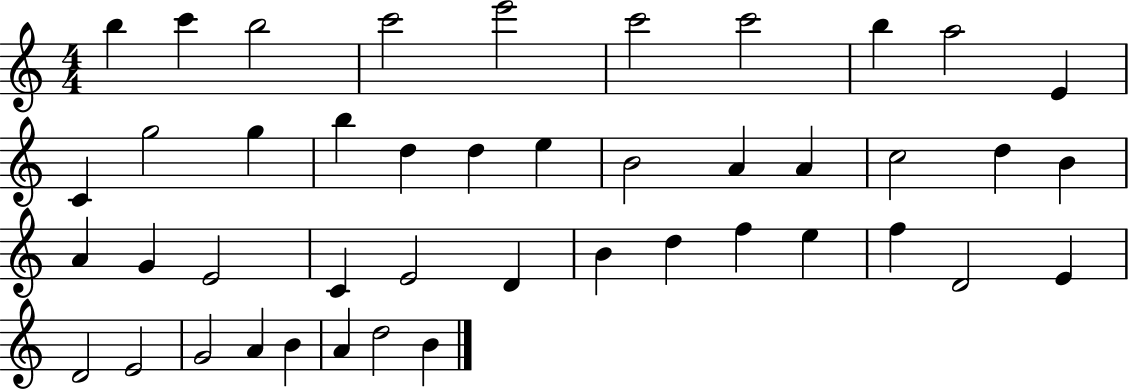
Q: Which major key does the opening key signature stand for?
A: C major